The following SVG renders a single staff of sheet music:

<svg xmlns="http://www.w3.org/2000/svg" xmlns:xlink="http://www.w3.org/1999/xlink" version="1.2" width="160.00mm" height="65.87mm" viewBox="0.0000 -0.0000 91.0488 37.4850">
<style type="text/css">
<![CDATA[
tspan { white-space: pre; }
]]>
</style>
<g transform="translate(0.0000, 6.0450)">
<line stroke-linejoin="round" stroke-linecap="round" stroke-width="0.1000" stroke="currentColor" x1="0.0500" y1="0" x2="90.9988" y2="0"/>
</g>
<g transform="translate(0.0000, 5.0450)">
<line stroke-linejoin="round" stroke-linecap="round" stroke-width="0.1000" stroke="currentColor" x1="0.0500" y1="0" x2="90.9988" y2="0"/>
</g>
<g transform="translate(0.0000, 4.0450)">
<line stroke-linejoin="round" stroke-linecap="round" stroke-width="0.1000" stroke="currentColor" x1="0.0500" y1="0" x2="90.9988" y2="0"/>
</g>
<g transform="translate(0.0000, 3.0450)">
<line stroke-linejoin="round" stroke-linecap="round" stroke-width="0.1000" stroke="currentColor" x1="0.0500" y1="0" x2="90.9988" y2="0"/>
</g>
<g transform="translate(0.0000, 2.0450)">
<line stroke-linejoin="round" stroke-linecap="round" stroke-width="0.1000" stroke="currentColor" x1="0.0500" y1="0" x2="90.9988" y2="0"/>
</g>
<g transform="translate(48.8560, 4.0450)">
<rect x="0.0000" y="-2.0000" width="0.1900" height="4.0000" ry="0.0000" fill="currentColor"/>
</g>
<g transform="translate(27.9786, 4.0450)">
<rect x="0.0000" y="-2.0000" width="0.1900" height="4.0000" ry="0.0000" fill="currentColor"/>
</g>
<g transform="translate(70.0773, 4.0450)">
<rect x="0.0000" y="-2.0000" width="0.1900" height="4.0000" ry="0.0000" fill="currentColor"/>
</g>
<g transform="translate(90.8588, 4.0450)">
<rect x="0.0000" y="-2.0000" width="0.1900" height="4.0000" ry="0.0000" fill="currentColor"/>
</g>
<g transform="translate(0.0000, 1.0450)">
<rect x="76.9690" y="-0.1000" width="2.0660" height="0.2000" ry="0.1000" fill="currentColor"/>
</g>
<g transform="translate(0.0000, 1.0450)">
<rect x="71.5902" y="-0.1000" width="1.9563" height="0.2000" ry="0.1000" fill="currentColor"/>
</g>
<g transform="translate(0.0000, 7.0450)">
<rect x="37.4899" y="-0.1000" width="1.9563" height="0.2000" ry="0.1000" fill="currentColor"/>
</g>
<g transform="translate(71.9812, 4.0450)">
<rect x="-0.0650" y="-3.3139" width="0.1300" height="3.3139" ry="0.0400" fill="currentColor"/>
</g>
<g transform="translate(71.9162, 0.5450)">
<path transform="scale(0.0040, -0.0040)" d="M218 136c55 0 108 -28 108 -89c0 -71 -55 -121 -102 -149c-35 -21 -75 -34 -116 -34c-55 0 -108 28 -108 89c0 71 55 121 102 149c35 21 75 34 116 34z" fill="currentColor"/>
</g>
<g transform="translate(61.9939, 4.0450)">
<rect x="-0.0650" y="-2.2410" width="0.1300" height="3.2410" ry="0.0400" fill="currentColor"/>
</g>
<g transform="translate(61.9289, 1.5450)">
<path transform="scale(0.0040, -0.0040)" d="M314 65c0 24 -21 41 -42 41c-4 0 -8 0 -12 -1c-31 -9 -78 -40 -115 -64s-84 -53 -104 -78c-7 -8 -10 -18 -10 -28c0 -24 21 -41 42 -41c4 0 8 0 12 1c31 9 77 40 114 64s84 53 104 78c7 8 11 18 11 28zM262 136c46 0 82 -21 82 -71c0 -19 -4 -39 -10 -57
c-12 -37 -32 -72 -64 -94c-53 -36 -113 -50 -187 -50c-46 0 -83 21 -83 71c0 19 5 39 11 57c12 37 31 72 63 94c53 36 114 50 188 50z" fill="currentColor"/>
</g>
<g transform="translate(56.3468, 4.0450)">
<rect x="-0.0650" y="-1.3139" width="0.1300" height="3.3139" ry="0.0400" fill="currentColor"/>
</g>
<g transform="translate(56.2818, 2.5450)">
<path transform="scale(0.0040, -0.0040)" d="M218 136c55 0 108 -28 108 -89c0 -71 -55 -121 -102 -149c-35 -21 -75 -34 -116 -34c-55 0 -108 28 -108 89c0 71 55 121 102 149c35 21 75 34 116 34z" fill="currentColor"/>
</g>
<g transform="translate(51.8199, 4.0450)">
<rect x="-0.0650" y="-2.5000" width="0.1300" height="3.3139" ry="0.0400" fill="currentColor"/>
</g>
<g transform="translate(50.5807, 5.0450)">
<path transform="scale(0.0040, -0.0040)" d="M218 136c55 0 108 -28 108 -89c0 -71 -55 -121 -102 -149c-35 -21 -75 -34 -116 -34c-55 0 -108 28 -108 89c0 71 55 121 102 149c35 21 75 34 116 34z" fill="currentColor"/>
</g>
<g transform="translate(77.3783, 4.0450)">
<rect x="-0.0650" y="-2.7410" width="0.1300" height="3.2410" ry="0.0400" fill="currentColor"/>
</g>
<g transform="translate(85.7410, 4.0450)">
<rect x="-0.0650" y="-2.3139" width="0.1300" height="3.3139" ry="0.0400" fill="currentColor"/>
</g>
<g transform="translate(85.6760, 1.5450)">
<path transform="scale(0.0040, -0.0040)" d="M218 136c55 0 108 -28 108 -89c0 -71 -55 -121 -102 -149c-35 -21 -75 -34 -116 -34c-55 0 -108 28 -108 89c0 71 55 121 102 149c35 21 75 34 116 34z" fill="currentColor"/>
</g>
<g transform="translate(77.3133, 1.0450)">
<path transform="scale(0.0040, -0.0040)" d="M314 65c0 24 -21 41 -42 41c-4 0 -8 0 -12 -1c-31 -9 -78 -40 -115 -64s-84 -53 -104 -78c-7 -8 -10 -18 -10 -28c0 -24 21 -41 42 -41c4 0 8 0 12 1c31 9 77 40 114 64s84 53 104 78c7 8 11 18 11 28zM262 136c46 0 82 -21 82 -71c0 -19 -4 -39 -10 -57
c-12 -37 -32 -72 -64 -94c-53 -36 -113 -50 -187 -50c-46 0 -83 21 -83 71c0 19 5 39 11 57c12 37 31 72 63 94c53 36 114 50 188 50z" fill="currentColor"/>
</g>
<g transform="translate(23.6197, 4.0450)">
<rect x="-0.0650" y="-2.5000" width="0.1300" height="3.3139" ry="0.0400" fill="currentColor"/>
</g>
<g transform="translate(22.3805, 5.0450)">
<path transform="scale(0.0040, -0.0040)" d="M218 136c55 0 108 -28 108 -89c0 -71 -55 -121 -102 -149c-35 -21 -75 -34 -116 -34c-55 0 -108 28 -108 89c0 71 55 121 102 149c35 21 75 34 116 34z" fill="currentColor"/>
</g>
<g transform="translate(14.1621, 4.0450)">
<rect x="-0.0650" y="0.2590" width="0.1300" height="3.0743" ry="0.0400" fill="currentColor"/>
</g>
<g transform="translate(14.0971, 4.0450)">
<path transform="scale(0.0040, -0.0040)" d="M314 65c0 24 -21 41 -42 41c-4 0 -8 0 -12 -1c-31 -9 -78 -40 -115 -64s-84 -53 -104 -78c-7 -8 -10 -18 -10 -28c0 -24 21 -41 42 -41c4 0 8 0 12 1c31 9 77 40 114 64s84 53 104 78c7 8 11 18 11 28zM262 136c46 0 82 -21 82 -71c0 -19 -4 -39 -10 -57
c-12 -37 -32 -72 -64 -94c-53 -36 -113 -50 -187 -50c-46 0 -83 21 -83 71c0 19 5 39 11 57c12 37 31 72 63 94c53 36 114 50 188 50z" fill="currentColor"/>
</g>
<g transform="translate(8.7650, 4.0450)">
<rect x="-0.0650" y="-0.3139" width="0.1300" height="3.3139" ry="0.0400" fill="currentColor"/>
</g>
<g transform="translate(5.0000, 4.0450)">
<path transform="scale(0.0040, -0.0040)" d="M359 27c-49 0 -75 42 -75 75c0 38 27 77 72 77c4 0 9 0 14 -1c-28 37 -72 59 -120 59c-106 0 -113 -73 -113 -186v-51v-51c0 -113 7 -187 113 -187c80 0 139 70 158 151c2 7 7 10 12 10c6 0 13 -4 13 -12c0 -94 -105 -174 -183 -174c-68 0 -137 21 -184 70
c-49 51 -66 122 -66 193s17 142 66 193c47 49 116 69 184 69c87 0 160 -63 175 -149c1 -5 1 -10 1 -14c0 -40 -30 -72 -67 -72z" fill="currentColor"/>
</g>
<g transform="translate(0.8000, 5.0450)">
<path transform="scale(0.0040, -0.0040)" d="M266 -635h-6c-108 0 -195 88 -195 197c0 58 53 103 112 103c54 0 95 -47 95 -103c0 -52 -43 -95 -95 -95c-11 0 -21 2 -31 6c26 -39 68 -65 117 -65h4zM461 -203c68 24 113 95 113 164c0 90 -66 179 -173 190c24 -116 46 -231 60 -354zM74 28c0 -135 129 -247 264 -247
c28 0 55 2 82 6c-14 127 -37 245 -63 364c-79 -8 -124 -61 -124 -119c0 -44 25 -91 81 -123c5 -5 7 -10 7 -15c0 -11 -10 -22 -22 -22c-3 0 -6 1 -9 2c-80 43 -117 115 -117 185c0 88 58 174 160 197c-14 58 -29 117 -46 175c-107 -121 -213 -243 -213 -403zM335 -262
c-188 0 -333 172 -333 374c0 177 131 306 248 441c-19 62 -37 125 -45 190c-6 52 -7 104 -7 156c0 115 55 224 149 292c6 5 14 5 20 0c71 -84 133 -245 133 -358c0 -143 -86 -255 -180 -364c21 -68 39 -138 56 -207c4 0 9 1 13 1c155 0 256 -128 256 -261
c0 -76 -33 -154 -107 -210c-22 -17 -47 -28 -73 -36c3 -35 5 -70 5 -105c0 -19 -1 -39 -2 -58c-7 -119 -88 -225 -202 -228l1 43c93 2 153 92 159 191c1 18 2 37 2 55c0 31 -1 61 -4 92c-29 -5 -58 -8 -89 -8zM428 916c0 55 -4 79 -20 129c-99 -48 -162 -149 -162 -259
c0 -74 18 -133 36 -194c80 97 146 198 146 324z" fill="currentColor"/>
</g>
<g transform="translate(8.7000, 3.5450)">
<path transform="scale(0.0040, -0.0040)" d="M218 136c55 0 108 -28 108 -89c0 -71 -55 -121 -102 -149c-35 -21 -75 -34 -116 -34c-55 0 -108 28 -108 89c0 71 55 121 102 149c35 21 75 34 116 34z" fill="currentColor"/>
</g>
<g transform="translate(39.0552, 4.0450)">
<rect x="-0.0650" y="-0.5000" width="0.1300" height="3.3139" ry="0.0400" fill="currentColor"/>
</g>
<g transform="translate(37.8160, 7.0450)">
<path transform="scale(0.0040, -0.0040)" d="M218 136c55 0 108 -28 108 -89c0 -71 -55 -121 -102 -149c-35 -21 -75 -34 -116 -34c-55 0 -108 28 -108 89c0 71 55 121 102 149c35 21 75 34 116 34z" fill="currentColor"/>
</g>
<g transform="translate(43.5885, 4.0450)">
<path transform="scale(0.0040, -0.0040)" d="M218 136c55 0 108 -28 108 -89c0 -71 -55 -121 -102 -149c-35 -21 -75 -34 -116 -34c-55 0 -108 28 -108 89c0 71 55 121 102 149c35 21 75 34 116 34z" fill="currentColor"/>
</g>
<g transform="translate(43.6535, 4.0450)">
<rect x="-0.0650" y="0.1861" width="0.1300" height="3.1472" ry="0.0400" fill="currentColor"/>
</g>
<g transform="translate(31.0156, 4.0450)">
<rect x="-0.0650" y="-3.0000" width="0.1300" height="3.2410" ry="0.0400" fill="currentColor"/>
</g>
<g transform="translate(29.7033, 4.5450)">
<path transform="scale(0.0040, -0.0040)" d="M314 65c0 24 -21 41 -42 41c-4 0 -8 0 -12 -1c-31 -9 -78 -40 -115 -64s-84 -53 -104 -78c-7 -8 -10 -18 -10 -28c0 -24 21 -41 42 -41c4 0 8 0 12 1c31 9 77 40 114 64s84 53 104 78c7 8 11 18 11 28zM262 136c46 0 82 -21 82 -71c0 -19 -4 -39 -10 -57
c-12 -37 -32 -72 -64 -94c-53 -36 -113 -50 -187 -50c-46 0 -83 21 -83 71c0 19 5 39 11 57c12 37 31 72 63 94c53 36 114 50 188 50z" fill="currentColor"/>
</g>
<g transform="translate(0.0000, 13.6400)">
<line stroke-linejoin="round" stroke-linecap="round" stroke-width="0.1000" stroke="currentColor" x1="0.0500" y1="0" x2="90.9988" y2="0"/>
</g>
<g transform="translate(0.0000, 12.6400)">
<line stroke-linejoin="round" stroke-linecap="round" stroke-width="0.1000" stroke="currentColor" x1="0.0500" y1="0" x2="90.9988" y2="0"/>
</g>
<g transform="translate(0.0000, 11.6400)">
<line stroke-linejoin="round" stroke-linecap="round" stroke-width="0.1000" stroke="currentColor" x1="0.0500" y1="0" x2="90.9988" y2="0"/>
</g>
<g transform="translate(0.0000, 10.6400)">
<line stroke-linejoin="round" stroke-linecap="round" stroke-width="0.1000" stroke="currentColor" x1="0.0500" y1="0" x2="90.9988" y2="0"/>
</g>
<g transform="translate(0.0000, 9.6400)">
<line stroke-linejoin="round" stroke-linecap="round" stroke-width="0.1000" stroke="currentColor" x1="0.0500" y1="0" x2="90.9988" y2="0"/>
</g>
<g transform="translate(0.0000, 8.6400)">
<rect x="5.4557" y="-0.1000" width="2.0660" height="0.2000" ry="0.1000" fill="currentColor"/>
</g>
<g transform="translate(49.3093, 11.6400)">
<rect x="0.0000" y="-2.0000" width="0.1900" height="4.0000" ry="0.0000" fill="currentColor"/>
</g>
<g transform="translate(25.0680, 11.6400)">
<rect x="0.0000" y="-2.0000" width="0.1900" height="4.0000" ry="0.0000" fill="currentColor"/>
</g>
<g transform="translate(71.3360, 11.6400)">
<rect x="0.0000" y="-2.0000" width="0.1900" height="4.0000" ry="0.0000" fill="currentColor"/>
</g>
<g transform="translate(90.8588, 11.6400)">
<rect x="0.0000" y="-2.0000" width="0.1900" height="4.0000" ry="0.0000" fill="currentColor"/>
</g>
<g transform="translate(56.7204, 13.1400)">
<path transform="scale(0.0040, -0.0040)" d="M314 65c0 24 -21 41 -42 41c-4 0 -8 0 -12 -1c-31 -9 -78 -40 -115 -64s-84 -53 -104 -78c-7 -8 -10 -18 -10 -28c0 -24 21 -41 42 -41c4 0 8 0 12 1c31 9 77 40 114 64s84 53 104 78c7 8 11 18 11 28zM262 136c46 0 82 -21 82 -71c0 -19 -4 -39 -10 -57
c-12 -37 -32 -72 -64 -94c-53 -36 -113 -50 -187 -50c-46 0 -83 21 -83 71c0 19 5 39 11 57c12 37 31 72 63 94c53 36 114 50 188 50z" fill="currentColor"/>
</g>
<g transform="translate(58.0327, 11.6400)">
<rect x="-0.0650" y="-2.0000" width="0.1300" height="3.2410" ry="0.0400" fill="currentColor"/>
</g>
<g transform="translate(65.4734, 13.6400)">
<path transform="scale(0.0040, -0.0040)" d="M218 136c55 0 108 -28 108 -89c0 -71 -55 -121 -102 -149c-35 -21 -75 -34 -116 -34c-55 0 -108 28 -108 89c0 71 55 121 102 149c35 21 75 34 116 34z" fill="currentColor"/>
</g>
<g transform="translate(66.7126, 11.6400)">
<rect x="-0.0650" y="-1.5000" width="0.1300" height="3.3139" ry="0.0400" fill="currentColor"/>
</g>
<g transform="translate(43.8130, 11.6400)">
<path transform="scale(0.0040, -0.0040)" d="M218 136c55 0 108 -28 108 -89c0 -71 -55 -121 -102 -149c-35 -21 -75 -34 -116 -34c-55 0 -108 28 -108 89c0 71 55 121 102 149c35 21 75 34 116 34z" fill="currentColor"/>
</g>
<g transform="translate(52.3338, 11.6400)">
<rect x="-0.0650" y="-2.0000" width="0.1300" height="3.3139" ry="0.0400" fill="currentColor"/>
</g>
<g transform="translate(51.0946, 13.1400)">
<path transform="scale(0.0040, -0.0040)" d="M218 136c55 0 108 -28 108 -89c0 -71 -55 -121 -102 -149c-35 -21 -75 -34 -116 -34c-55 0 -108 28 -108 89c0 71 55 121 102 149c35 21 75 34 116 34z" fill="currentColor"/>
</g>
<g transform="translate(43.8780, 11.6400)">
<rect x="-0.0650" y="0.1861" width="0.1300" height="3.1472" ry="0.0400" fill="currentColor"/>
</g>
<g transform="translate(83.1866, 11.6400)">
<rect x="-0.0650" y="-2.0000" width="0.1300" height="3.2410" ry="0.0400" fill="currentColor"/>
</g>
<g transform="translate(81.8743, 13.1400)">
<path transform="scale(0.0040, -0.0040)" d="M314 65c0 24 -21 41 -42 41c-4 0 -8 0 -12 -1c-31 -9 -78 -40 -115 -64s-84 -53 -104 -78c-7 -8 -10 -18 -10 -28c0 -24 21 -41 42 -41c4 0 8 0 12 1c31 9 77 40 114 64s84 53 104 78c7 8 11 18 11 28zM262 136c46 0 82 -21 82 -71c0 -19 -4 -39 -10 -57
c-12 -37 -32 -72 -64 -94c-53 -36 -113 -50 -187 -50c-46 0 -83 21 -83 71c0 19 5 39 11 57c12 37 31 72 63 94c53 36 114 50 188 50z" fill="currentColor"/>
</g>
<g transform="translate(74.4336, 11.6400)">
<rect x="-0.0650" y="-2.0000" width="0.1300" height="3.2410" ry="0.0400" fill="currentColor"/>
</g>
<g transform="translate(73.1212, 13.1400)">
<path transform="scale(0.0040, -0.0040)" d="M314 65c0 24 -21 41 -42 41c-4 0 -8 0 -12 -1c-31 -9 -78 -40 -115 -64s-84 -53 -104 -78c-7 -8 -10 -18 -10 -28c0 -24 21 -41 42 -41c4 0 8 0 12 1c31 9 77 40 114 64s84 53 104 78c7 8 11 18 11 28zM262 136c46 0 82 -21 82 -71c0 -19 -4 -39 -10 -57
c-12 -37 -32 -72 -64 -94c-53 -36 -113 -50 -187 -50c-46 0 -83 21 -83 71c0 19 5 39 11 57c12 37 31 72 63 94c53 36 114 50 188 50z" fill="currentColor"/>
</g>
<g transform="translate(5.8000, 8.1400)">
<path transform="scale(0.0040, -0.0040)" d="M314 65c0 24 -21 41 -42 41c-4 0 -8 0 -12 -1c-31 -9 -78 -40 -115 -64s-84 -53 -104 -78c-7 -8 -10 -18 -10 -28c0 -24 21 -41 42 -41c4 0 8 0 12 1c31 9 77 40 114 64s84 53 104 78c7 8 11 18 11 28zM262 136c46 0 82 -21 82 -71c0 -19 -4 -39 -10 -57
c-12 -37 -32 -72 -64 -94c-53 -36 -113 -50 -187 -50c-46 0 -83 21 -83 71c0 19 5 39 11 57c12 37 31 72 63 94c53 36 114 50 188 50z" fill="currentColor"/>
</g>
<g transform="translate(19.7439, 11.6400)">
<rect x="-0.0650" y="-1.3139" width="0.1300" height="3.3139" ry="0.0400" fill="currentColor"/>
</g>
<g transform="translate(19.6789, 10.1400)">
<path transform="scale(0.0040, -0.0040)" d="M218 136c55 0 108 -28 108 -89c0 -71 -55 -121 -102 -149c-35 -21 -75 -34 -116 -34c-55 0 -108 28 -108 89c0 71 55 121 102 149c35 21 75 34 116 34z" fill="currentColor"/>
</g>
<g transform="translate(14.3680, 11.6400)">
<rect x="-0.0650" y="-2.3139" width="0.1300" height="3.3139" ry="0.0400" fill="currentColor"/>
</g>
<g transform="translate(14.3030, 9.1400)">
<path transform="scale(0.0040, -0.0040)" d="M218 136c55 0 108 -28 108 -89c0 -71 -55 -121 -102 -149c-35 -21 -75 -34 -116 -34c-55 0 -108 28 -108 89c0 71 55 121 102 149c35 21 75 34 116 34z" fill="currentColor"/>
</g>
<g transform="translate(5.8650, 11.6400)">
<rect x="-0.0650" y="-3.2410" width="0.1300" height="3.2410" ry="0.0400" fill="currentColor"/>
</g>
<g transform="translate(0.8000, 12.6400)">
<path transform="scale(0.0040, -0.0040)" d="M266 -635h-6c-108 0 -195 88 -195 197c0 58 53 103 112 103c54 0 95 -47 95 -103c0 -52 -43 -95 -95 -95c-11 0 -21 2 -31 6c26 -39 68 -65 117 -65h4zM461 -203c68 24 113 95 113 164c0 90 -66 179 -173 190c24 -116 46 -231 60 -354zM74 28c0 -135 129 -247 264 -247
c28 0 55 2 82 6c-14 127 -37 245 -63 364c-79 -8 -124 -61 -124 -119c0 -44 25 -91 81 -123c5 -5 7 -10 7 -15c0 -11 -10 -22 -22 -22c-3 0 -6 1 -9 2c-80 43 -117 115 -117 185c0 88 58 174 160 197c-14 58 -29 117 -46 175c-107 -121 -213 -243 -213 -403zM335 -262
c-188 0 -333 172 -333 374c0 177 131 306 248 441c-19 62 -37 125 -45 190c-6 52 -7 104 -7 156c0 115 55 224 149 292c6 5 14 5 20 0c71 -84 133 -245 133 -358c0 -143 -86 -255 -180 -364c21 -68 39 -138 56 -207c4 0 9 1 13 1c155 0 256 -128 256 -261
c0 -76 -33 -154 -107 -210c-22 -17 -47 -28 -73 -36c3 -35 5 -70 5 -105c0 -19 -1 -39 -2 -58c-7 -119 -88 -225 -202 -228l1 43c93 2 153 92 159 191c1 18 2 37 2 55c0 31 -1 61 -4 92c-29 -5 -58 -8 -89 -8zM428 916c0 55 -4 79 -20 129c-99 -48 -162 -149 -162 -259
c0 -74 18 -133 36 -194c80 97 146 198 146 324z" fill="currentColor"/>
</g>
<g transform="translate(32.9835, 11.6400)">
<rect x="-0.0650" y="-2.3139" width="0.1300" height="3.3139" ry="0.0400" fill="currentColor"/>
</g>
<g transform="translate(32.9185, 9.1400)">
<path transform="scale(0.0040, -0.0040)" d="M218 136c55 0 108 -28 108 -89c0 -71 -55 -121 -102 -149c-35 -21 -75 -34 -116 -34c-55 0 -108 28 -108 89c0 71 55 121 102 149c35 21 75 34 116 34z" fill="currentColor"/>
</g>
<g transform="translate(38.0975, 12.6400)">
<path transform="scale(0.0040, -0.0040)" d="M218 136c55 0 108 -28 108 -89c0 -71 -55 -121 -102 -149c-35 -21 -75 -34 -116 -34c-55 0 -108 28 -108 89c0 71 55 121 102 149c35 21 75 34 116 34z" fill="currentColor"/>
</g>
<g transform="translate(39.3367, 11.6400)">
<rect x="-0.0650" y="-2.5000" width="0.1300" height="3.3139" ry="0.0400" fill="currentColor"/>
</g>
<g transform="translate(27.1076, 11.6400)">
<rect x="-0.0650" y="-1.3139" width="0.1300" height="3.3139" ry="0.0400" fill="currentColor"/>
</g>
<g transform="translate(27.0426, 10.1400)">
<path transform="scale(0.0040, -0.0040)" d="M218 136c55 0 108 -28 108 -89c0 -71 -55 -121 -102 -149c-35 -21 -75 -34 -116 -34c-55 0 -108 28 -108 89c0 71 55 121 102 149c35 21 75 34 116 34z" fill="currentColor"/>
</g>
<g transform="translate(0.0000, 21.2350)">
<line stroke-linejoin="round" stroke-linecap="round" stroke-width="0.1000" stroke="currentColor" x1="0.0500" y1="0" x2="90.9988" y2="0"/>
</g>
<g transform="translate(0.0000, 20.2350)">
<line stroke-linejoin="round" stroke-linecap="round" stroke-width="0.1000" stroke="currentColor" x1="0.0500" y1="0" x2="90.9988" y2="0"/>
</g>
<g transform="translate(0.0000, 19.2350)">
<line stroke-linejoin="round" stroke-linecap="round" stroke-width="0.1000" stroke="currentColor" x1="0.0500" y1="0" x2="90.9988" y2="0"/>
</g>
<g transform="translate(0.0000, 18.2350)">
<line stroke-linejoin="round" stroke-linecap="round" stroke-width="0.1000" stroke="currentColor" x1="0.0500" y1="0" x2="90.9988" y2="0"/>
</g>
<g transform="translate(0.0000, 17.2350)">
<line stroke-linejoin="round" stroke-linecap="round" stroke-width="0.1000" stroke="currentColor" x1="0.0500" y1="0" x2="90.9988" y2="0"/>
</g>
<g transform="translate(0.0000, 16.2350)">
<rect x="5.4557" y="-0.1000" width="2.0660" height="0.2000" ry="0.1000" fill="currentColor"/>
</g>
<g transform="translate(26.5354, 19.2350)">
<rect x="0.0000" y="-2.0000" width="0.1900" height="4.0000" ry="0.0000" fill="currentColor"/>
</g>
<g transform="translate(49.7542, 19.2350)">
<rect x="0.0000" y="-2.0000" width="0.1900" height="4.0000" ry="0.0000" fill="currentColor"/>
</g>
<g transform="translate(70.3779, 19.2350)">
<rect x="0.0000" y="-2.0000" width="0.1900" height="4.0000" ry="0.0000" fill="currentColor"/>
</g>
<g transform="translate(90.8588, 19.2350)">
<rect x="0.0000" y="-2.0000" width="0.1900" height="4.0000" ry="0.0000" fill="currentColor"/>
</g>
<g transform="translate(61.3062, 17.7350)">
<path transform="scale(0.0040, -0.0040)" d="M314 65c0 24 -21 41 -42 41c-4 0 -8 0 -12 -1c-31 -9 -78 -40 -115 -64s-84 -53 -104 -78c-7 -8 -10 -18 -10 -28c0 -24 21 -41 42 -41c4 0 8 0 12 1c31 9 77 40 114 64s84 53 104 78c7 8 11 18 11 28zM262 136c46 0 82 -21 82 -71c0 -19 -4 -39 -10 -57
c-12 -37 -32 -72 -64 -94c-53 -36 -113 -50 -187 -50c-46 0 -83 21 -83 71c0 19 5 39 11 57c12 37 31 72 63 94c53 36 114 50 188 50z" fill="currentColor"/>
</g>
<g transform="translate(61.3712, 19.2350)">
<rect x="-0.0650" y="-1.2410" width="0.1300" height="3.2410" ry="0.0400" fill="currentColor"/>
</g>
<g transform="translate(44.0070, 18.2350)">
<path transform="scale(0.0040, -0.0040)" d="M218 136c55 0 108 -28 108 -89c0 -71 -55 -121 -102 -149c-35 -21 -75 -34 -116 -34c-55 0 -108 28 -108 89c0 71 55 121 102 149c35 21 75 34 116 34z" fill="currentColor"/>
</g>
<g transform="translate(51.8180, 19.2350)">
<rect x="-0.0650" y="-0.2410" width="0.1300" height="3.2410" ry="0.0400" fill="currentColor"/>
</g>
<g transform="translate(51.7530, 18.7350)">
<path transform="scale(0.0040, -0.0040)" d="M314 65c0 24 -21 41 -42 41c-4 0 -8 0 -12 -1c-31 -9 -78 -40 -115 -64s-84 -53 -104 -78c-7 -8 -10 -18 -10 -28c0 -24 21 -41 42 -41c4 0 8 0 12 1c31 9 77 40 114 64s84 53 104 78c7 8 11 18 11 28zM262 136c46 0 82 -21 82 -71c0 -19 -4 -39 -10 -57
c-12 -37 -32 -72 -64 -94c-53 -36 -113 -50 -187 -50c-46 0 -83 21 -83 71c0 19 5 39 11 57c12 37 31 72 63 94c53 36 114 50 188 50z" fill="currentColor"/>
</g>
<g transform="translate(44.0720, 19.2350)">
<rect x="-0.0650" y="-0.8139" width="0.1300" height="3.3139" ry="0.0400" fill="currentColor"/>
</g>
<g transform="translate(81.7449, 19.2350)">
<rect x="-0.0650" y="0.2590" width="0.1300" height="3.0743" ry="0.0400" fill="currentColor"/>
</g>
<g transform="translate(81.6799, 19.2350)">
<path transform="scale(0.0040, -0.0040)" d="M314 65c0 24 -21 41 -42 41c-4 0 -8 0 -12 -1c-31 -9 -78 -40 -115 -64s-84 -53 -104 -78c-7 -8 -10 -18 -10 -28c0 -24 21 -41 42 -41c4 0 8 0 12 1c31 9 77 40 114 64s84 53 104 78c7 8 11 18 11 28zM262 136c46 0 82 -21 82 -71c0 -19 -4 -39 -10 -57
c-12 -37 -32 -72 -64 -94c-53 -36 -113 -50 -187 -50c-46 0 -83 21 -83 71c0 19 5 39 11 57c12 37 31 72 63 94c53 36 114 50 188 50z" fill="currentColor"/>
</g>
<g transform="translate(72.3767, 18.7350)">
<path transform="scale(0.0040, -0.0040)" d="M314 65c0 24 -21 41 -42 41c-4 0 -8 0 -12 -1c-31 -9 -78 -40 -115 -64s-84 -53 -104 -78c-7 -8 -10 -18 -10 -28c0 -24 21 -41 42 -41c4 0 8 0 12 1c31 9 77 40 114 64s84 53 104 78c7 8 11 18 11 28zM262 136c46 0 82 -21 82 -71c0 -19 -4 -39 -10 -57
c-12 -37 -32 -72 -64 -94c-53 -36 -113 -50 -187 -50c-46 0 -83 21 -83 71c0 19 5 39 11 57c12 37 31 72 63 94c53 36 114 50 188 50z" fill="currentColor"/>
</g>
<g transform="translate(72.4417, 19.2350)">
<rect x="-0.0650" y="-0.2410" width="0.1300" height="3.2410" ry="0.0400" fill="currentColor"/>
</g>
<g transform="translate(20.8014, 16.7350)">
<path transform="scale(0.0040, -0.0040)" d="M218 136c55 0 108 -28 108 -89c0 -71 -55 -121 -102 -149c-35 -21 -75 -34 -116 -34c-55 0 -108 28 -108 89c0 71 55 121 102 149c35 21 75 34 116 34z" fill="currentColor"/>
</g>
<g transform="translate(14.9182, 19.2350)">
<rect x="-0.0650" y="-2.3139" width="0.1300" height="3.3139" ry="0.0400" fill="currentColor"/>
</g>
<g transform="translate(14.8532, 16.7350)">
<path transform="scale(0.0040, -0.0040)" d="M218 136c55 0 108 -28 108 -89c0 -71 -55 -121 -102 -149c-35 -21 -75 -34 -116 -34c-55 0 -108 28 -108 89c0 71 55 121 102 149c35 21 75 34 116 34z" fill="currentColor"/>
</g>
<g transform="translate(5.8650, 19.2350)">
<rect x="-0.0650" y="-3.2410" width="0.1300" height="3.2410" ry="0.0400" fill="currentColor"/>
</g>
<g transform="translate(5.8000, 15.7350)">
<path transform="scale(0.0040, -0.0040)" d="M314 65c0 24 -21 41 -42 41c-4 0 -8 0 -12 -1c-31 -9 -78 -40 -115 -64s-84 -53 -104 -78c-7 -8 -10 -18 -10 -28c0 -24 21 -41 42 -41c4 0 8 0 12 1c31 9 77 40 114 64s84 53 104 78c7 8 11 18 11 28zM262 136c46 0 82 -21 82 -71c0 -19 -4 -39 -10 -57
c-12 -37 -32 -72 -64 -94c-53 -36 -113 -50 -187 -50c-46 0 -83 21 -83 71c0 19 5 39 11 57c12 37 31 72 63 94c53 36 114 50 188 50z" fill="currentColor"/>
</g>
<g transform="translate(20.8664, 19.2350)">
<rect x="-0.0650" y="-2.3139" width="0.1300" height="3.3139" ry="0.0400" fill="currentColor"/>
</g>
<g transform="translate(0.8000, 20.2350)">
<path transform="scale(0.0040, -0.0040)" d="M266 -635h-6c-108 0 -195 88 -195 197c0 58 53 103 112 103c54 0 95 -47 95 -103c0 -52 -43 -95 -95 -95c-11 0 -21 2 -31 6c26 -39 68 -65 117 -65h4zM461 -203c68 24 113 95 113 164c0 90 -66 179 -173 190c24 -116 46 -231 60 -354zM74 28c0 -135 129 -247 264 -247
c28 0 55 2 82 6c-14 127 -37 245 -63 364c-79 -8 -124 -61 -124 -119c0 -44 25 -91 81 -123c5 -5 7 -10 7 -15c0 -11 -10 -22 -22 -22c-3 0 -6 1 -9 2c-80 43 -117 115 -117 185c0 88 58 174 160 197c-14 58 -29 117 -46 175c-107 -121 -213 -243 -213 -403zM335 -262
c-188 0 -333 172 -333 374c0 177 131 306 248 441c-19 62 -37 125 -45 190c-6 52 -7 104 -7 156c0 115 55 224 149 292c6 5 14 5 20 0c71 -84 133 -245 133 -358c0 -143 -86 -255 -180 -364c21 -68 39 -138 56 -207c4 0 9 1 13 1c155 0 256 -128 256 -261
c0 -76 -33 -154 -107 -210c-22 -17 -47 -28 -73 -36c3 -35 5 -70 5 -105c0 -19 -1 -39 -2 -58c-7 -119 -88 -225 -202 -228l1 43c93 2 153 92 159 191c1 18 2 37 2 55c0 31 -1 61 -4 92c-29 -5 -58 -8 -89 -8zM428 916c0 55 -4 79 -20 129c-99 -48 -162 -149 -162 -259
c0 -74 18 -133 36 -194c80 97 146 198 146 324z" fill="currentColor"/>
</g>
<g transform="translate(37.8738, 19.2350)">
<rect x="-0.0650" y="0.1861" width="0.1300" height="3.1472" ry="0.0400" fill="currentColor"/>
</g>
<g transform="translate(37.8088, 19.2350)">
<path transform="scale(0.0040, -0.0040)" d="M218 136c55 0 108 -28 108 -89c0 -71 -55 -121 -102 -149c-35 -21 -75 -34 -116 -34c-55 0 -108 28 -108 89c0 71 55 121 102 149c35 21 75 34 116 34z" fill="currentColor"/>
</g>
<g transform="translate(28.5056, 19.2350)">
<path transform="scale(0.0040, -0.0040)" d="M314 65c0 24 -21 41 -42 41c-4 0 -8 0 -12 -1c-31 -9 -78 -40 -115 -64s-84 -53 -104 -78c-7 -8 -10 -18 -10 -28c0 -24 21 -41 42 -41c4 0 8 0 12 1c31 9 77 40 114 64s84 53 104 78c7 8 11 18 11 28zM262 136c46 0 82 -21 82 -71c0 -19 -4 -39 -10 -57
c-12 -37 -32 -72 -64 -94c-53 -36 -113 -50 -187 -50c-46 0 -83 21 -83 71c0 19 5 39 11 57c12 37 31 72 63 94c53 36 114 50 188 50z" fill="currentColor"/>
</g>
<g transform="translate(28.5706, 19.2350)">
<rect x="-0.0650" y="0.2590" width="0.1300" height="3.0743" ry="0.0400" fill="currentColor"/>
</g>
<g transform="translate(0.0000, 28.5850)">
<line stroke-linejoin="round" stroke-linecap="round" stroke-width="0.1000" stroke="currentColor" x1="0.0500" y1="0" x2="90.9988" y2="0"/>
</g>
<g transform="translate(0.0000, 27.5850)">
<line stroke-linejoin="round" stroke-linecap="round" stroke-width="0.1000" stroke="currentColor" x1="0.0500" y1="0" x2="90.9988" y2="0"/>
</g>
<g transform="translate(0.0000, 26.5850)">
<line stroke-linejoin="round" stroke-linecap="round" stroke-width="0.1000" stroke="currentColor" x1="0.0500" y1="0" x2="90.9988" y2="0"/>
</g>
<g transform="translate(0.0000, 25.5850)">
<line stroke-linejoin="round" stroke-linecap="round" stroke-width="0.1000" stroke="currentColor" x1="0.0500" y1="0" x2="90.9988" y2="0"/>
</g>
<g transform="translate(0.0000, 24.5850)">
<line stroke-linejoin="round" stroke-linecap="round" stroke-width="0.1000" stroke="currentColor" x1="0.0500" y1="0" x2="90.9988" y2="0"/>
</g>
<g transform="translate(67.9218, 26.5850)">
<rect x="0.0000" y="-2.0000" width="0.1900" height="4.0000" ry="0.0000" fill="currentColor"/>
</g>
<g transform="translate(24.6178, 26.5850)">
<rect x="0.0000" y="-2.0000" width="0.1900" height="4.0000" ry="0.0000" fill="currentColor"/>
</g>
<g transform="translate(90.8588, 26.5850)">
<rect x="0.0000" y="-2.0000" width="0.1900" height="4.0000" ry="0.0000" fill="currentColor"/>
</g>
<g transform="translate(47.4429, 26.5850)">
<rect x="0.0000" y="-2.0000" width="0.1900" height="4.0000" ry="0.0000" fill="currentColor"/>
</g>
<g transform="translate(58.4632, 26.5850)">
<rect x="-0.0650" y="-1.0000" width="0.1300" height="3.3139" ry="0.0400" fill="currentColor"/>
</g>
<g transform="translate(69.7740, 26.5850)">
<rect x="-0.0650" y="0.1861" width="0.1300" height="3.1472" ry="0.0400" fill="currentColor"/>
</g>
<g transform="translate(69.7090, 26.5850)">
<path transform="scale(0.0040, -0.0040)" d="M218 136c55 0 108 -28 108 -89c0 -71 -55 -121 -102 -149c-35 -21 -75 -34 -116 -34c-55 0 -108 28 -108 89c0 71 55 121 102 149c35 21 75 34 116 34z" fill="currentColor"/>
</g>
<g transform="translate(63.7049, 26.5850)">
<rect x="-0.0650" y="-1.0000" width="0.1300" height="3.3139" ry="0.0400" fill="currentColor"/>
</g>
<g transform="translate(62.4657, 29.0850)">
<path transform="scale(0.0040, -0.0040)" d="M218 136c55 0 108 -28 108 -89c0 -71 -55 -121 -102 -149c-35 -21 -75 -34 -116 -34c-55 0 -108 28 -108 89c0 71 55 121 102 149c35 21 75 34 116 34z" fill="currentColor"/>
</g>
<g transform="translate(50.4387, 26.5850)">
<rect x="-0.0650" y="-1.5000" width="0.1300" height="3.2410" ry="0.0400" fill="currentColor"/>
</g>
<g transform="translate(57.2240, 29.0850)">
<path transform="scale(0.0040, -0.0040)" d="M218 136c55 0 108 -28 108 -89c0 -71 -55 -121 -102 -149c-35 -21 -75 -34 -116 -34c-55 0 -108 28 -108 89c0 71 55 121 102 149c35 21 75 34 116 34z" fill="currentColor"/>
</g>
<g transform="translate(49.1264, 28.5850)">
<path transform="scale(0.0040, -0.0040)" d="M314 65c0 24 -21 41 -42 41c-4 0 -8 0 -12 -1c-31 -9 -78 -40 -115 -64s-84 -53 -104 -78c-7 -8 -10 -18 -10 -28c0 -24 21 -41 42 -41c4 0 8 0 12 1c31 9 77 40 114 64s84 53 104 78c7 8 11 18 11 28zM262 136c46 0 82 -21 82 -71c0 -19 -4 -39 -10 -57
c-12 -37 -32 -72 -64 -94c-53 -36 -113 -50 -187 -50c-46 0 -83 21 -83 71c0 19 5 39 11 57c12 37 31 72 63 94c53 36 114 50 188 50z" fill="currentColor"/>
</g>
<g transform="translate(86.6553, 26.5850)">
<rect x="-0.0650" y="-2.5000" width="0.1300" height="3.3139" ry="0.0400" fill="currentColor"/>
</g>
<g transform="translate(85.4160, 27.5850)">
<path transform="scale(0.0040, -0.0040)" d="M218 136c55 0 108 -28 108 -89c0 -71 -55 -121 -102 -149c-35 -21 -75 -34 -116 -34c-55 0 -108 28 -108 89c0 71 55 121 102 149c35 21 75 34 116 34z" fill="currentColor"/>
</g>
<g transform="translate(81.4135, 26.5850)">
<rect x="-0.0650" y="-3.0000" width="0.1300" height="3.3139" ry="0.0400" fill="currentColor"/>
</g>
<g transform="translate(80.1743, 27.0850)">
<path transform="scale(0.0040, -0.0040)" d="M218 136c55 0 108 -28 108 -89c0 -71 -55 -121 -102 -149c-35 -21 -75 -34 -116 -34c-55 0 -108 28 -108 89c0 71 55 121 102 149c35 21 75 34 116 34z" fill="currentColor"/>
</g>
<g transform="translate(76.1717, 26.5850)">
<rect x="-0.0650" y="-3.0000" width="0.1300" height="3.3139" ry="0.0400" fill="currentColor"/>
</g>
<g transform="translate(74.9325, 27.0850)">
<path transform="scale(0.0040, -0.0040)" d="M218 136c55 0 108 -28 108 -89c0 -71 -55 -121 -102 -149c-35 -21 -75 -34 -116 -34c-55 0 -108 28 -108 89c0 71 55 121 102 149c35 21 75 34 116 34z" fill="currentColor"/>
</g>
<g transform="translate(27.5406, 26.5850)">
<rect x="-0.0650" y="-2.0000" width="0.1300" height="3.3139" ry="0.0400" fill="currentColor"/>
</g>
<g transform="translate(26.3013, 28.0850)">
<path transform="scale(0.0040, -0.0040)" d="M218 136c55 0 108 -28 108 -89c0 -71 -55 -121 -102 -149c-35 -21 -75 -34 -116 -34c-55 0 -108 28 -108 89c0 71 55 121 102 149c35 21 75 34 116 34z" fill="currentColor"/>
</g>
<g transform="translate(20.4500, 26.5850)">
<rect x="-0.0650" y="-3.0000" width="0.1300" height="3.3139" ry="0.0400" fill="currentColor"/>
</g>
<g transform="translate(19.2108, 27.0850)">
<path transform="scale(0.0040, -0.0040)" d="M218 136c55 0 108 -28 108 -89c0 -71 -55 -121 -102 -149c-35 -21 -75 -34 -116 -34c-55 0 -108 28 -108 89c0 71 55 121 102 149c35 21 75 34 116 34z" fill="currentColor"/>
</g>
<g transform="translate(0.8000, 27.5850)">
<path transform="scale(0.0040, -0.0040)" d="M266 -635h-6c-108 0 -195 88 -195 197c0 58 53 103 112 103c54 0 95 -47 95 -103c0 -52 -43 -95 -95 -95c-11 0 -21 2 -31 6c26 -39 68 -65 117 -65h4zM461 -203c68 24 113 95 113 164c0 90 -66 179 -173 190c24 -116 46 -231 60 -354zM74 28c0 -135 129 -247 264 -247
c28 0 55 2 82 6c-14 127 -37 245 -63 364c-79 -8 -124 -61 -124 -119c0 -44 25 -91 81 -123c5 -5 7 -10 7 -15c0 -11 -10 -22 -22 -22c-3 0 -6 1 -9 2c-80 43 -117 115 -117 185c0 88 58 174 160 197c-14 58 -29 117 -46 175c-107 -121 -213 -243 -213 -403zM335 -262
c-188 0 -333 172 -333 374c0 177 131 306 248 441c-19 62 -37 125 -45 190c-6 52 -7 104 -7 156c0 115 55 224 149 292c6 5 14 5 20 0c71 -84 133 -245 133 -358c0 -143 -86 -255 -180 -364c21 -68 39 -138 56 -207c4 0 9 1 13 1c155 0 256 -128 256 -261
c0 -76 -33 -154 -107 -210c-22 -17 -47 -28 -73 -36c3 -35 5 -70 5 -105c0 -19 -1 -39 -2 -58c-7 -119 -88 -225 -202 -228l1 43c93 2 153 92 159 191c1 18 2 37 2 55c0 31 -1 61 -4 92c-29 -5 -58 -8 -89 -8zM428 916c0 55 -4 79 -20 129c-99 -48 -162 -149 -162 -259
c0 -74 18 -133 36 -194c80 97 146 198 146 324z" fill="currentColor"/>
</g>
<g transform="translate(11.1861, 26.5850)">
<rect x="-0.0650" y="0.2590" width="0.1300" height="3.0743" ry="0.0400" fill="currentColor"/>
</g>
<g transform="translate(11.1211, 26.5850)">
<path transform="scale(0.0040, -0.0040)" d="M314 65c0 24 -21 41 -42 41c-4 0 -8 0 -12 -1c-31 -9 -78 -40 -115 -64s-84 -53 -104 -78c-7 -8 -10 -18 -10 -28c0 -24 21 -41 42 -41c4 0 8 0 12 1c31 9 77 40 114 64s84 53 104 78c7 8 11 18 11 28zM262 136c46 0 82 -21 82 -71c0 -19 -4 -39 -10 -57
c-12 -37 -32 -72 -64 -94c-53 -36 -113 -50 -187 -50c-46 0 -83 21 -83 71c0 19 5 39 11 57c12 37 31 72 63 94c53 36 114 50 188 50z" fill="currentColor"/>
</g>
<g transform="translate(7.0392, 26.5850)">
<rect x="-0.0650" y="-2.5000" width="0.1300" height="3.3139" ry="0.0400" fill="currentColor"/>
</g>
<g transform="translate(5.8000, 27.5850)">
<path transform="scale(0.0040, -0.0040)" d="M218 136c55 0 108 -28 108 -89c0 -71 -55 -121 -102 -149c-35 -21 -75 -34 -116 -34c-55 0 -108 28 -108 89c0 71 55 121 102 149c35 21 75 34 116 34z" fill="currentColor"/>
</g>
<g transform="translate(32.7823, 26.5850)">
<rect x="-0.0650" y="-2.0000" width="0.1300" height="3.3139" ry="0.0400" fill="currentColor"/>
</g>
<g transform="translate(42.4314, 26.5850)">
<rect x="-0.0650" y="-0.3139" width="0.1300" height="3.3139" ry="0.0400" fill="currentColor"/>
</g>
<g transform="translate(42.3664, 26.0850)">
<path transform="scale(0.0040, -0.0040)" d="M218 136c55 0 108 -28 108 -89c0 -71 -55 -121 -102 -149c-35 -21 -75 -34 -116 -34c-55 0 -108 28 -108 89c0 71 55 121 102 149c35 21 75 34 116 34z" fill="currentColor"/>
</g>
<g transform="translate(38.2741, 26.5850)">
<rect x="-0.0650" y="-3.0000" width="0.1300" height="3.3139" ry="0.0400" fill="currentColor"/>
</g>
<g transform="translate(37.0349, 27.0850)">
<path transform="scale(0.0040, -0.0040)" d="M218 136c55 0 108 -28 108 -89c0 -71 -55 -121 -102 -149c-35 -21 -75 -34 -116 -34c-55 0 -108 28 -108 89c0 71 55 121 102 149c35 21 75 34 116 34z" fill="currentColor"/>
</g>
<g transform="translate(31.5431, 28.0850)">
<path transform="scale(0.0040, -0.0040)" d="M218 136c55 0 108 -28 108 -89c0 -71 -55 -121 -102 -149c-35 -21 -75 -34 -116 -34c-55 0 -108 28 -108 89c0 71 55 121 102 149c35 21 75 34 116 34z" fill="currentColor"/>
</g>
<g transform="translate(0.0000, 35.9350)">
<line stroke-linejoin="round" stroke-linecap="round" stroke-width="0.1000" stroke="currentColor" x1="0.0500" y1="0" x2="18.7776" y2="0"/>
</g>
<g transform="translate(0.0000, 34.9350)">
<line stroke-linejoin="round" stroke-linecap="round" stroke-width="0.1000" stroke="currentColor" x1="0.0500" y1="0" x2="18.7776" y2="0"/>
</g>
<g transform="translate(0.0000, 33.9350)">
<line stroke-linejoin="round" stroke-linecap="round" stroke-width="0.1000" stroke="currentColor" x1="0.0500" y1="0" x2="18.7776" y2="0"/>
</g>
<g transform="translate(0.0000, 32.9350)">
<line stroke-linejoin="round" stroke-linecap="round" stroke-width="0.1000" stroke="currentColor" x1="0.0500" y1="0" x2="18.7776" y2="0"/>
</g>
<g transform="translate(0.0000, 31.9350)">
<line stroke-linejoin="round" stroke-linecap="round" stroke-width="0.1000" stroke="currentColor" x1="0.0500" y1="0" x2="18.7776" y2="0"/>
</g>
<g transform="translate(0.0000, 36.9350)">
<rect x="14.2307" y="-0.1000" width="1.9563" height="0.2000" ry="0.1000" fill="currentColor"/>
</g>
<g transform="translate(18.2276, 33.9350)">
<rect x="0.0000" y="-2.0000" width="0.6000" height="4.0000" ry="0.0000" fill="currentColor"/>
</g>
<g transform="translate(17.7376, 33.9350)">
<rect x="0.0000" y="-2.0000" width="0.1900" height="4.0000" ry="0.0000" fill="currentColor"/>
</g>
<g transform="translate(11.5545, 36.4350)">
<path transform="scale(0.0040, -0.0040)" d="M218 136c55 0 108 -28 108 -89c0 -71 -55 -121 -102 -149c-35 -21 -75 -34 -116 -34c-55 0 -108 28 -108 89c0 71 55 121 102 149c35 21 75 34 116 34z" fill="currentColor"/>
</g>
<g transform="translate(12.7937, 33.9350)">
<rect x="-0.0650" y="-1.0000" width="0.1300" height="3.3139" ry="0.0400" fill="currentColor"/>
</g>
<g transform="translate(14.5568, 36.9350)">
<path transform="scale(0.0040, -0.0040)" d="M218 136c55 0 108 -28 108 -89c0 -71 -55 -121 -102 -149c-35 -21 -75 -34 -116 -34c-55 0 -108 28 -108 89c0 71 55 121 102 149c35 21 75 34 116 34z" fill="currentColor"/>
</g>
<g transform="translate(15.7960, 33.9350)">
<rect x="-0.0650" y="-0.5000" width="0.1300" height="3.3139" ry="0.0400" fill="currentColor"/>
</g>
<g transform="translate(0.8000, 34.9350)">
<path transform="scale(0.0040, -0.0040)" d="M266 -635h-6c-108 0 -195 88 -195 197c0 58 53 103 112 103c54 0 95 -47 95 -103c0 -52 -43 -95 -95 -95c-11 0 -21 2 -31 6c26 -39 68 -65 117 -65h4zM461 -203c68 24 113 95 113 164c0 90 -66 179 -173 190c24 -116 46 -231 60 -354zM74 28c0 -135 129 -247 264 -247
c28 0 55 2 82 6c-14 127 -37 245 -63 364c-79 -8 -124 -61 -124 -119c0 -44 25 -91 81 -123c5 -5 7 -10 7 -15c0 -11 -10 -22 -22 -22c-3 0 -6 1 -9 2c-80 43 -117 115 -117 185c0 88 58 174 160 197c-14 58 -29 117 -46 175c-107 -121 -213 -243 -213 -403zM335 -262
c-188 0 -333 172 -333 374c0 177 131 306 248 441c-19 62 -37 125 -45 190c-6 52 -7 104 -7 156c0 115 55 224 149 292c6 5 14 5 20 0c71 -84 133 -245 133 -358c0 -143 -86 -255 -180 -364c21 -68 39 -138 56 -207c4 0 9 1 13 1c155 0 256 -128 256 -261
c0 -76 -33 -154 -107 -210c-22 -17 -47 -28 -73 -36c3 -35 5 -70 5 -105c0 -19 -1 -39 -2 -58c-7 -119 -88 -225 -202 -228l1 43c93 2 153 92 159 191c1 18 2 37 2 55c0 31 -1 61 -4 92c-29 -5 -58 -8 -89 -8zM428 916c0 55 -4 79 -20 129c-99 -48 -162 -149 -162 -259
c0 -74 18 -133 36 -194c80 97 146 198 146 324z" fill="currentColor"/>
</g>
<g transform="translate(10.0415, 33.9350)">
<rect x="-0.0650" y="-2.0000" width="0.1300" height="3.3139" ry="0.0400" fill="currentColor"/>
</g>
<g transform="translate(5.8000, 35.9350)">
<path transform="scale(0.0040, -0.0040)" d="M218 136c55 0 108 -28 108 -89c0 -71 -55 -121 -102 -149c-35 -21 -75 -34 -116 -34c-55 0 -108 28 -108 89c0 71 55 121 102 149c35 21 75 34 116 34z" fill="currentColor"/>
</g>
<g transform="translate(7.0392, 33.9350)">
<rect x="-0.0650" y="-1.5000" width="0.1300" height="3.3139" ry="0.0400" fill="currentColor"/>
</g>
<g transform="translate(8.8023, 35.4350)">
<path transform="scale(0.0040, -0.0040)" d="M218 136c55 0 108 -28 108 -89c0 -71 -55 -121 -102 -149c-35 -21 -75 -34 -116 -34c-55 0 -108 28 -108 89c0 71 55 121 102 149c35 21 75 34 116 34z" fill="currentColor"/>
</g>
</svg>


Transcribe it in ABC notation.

X:1
T:
M:C
L:1/8
K:C
c2 B4 G2 | A4 C2 B2 | G2 e2 g4 | b2 a4 g2 |
b4 g2 e2 | e2 g2 G2 B2 | F2 F4 E2 | F4 F4 |
b4 g2 g2 | B4 B2 d2 | c4 e4 | c4 B4 |
G2 B4 A2 | F2 F2 A2 c2 | E4 D2 D2 | B2 A2 A2 G2 |
E2 F2 D2 C2 |]